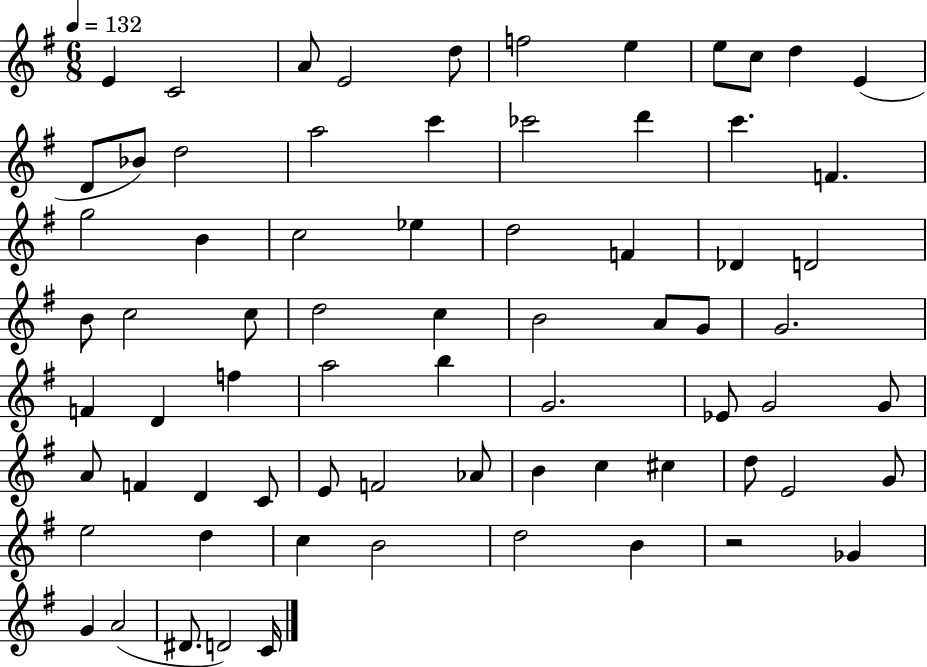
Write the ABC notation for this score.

X:1
T:
M:6/8
L:1/8
Q:1/4=132
K:G
E2 C4 | A E4 d | =f4 e2 | e c d2 (E2 |
D _B) d4 | a4 c'2 | _c'4 d'2 | c'3 =F3 |
g4 B2 | c4 _e2 | d4 =F2 | _D2 =D4 |
B c4 c | d4 c2 | B4 A G | G6 |
=F2 D2 =f2 | a4 b2 | G6 | _E G4 G |
A =F2 D2 C | E =F4 _A | B2 c2 ^c2 | d E4 G |
e4 d2 | c2 B4 | d4 B2 | z4 _G2 |
G2 (A4 | ^D3/2 =D4) C/2 |]